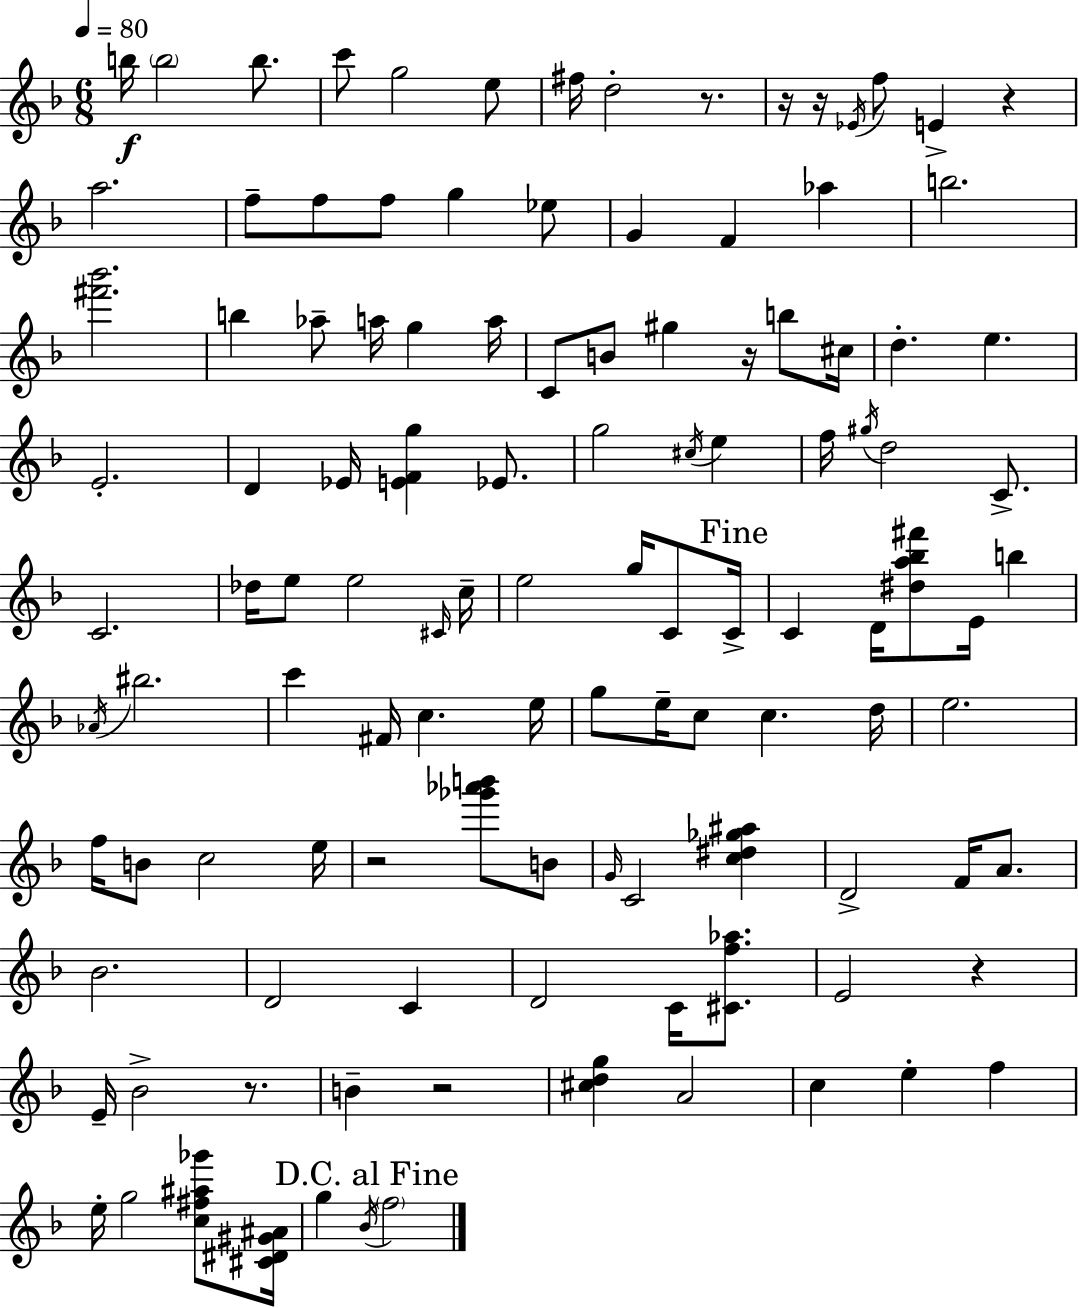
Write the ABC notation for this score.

X:1
T:
M:6/8
L:1/8
Q:1/4=80
K:Dm
!f!=b/2 =b4 =b3/2 | c' g4 e | ^f/2 .d4 z3/2 | z/2 z/2 {/_E/2} f !accent!=E2 z2 |
a6 | !tenuto!f f f g2 _e | G2 F2 _a2 | =b6 |
[^f'b']6 | =b2 !tenuto!_a =a/2 g2 =a/2 | C =B ^g2 z/2 =b ^c/2 | .d3 e3 |
.E6 | D2 _E/2 [=EFg]2 _E3/2 | g4 {/^c/2} e2 | f/2 {/^g/2} d4 !accent!C3/2 |
C6 | _d/2 e e4 {^C/2} !tenuto!=c/2 | e4 g/2 C !accent!C/2 "^Fine"| C2 D/2 [^dab^f'] E/2 =b2 |
{/_A/2} ^b6 | c'2 ^F/2 c3 e/2 | g !tenuto!e/2 c c3 d/2 | e6 |
f/2 =B c4 e/2 | z4 [_g'_a'=b'] =B | {G/2} C4 [c^d_g^a]2 | !accent!D4 F/2 A3/2 |
B6 | D4 C2 | D4 C/2 [^Cf_a]3/2 | E4 z2 |
!tenuto!E/2 !accent!B4 z3/2 | !tenuto!=B2 z4 | [^cdg]2 A4 | c2 .e2 f2 |
.e/2 g4 [c^f^a_g'] [^C^D^G^A]/2 | g2 {/B/2} f4 "^D.C. al Fine"|]